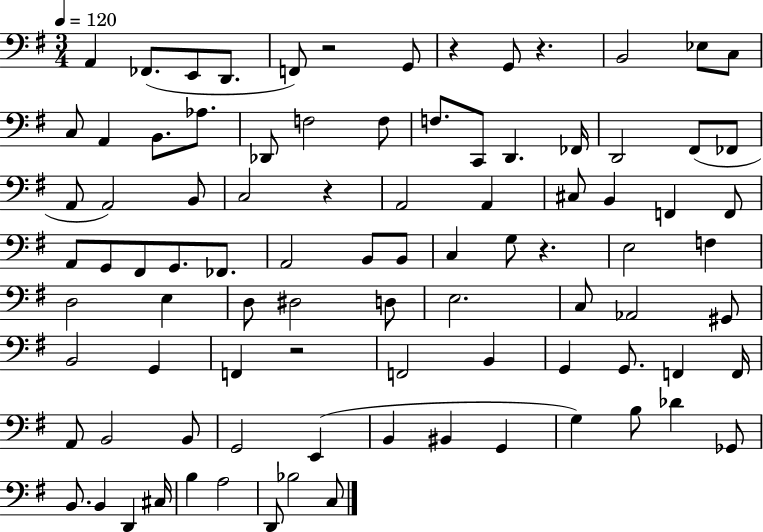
X:1
T:
M:3/4
L:1/8
Q:1/4=120
K:G clef=bass
A,,2 (_F,,3/2 E,, D,,3/2 | =F,,) z4 G,, | z2 G,, z3 | B,,4 _E, C, |
C, A,,2 B,,3/2 _A,3/2 | _D,, =F,4 =F, | =F,3/2 C,, D,,3 _F,,/2 | D,,4 (F,, _F,, |
A,, A,,4) B,, | C,4 z2 | A,,4 A,,2 | ^C, B,,2 =F,,2 =F,, |
A,, G,, F,, G,,3/2 _F,,3/2 | A,,4 B,, B,, | C,2 G, z3 | E,4 =F,2 |
D,4 E,2 | D, ^D,4 =D, | E,6 | C, _A,,4 ^G,, |
B,,4 G,,2 | =F,,2 z4 | =F,,4 B,,2 | G,,2 G,,3/2 =F,,2 =F,,/2 |
A,, B,,4 B,, | G,,4 (E,,2 | B,,2 ^B,,2 G,,2 | G,2) B, _D2 _G,, |
B,,3/2 B,,2 D,,2 ^C,/2 | B,2 A,4 | D,, _B,4 C, |]